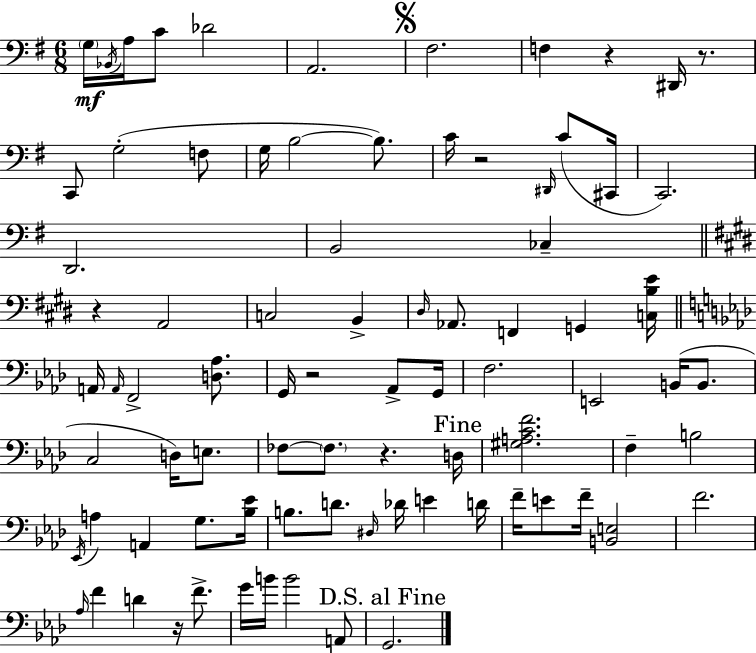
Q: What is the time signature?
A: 6/8